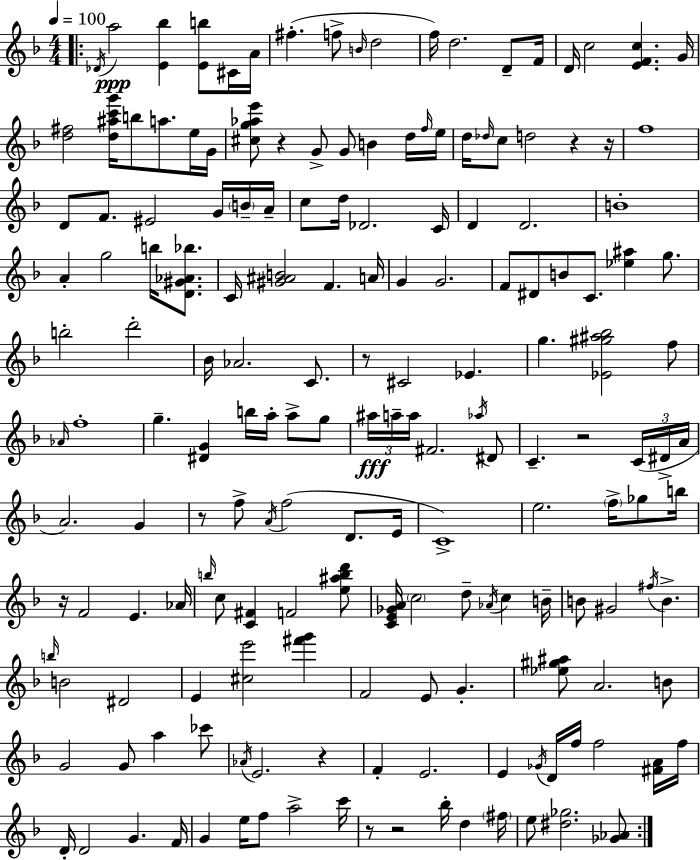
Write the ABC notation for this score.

X:1
T:
M:4/4
L:1/8
Q:1/4=100
K:F
|: {/_D/2} !ppp!a4 [Eb]2 [E=b] ^C/2 A/2 | (.^f3 !accent!=f {=B/2} d4 | f/2) d6 !tenuto!D F/2 | D/2 c4 [EFc]3 G/2 |
[d^f]4 [d^ac'g']/2 =b =a3/2 e/2 G/2 | [^cg_ae'] z2 !accent!G G =B2 d/2 {f/2} e/2 | d/2 {_d/2} c =d4 z2 z/2 | f8 |
D F3/2 ^E4 G/2 !tenuto!=B/2 !tenuto!A/2 | c d/2 _D6 C/2 | D2 D6 | .=B8 |
.A2 g4 =b/2 [D^G_A_b]3/2 | C/2 [^G^A=B]4 F3 =A/2 | G2 G6 | F ^D =B C3/2 [_e^a]2 g3/2 |
.=b4 .d'4 | B/2 _A6 C3/2 | z ^C4 _E3 | g3 [_E^g^ab]4 f |
{_A/2} .f8 | !tenuto!g3 [^DG]2 =b/2 .a/2 !accent!a g | (3!fff!^a/2 !tenuto!=a/2 =a/2 ^F6 {/_a/2} ^D | !tenuto!C3 z4 (3(C/2 !accent!^D/2 A/2 |
A6) G2 | z !accent!f {/A/2} (f4 D3/2 E/2 | !accent!C8) | e6 !accent!f/2 _g =b/2 |
z/2 F4 E3 _A/2 | {=b/2} c [C^F]2 =F4 [e^a=bd'] | [CE_GA]/2 c4 !tenuto!d {/_A/2} c2 !tenuto!=B/2 | =B ^G4 {/^f/2} !accent!=B3 |
{=b/2} =B4 ^D4 | E2 [^ce']4 [^f'g']2 | F4 E .G3 | [_e^g^a] =A6 =B |
G4 G a2 _c' | {/_A/2} E6 z2 | .F2 E6 | E2 {/_G/2} D/2 f/2 f4 [^FA]/2 =f/2 |
.D/2 D4 G3 F/2 | G2 e/2 f !accent!a4 c'/2 | z z4 .b/2 d2 ^f/2 | e [^d_g]6 [_G_A] :|